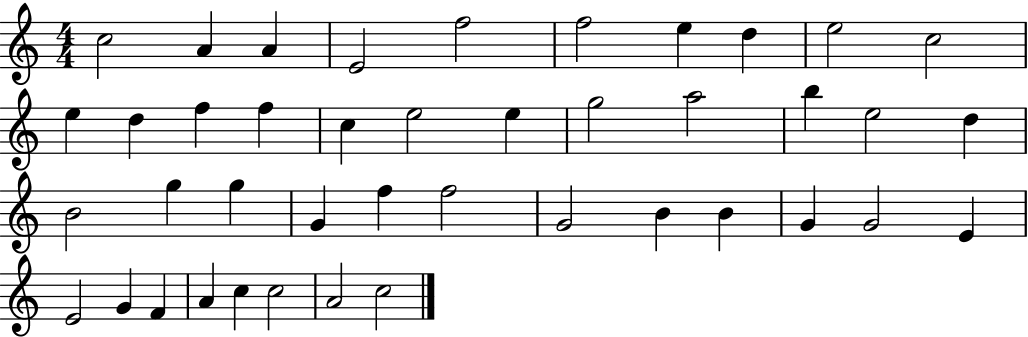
X:1
T:
M:4/4
L:1/8
K:C
c4 A2 A2 | E4 f4 | f4 e2 d2 | e4 c4 |
e2 d2 f2 f2 | c2 e4 e2 | g4 a4 | b2 e4 d2 |
B4 g2 g2 | G2 f2 f4 | G4 B2 B2 | G2 G4 E2 |
E4 G2 F2 | A2 c2 c4 | A4 c4 |]